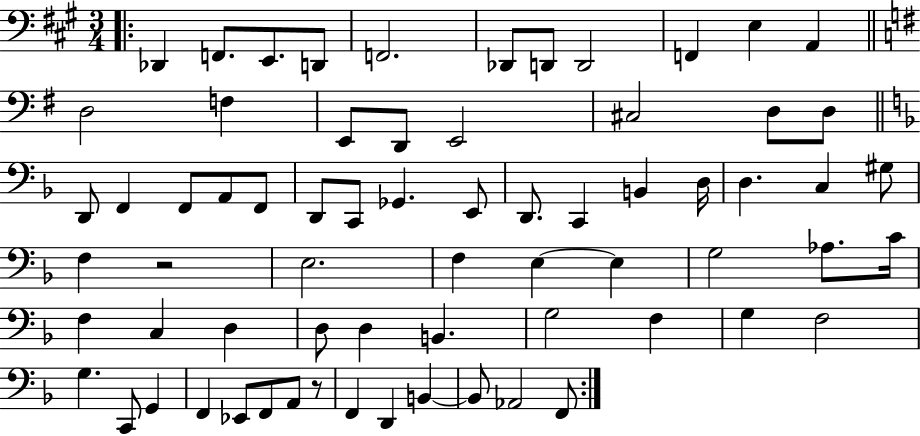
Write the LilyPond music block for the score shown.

{
  \clef bass
  \numericTimeSignature
  \time 3/4
  \key a \major
  \repeat volta 2 { \bar ".|:" des,4 f,8. e,8. d,8 | f,2. | des,8 d,8 d,2 | f,4 e4 a,4 | \break \bar "||" \break \key g \major d2 f4 | e,8 d,8 e,2 | cis2 d8 d8 | \bar "||" \break \key f \major d,8 f,4 f,8 a,8 f,8 | d,8 c,8 ges,4. e,8 | d,8. c,4 b,4 d16 | d4. c4 gis8 | \break f4 r2 | e2. | f4 e4~ e4 | g2 aes8. c'16 | \break f4 c4 d4 | d8 d4 b,4. | g2 f4 | g4 f2 | \break g4. c,8 g,4 | f,4 ees,8 f,8 a,8 r8 | f,4 d,4 b,4~ | b,8 aes,2 f,8 | \break }
}